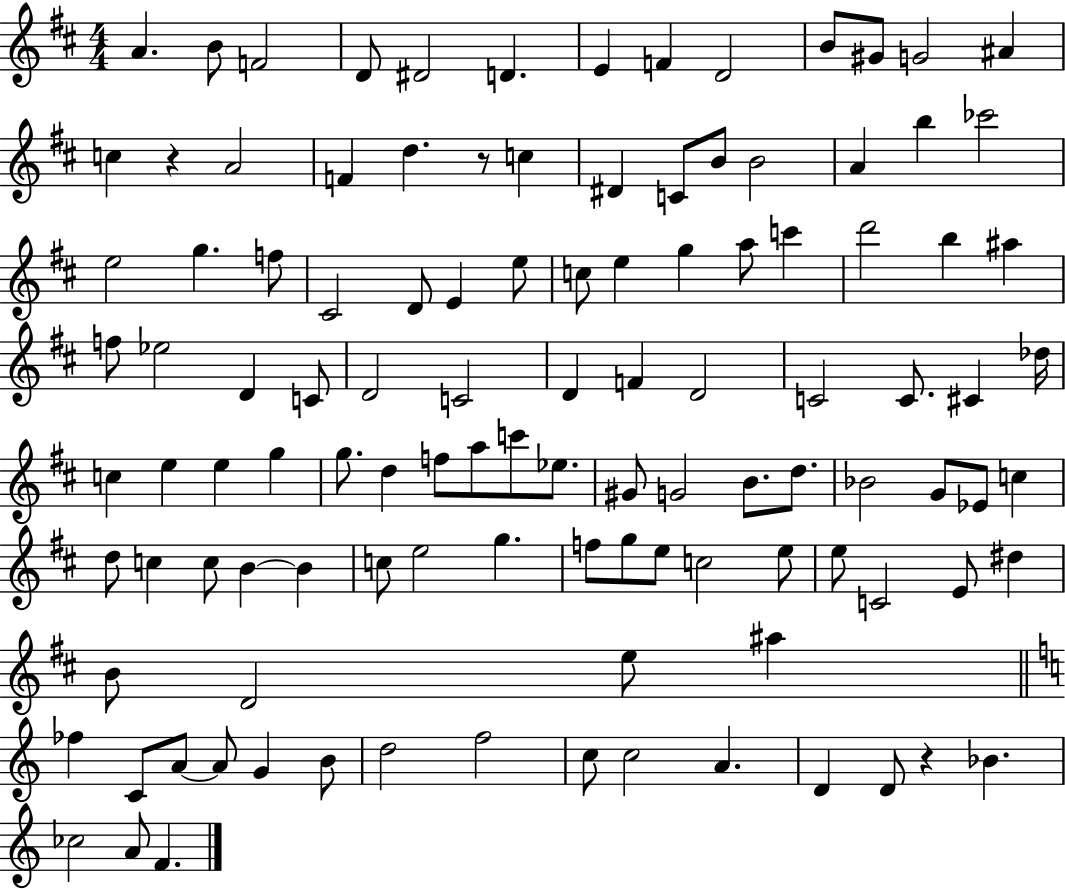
{
  \clef treble
  \numericTimeSignature
  \time 4/4
  \key d \major
  a'4. b'8 f'2 | d'8 dis'2 d'4. | e'4 f'4 d'2 | b'8 gis'8 g'2 ais'4 | \break c''4 r4 a'2 | f'4 d''4. r8 c''4 | dis'4 c'8 b'8 b'2 | a'4 b''4 ces'''2 | \break e''2 g''4. f''8 | cis'2 d'8 e'4 e''8 | c''8 e''4 g''4 a''8 c'''4 | d'''2 b''4 ais''4 | \break f''8 ees''2 d'4 c'8 | d'2 c'2 | d'4 f'4 d'2 | c'2 c'8. cis'4 des''16 | \break c''4 e''4 e''4 g''4 | g''8. d''4 f''8 a''8 c'''8 ees''8. | gis'8 g'2 b'8. d''8. | bes'2 g'8 ees'8 c''4 | \break d''8 c''4 c''8 b'4~ b'4 | c''8 e''2 g''4. | f''8 g''8 e''8 c''2 e''8 | e''8 c'2 e'8 dis''4 | \break b'8 d'2 e''8 ais''4 | \bar "||" \break \key c \major fes''4 c'8 a'8~ a'8 g'4 b'8 | d''2 f''2 | c''8 c''2 a'4. | d'4 d'8 r4 bes'4. | \break ces''2 a'8 f'4. | \bar "|."
}